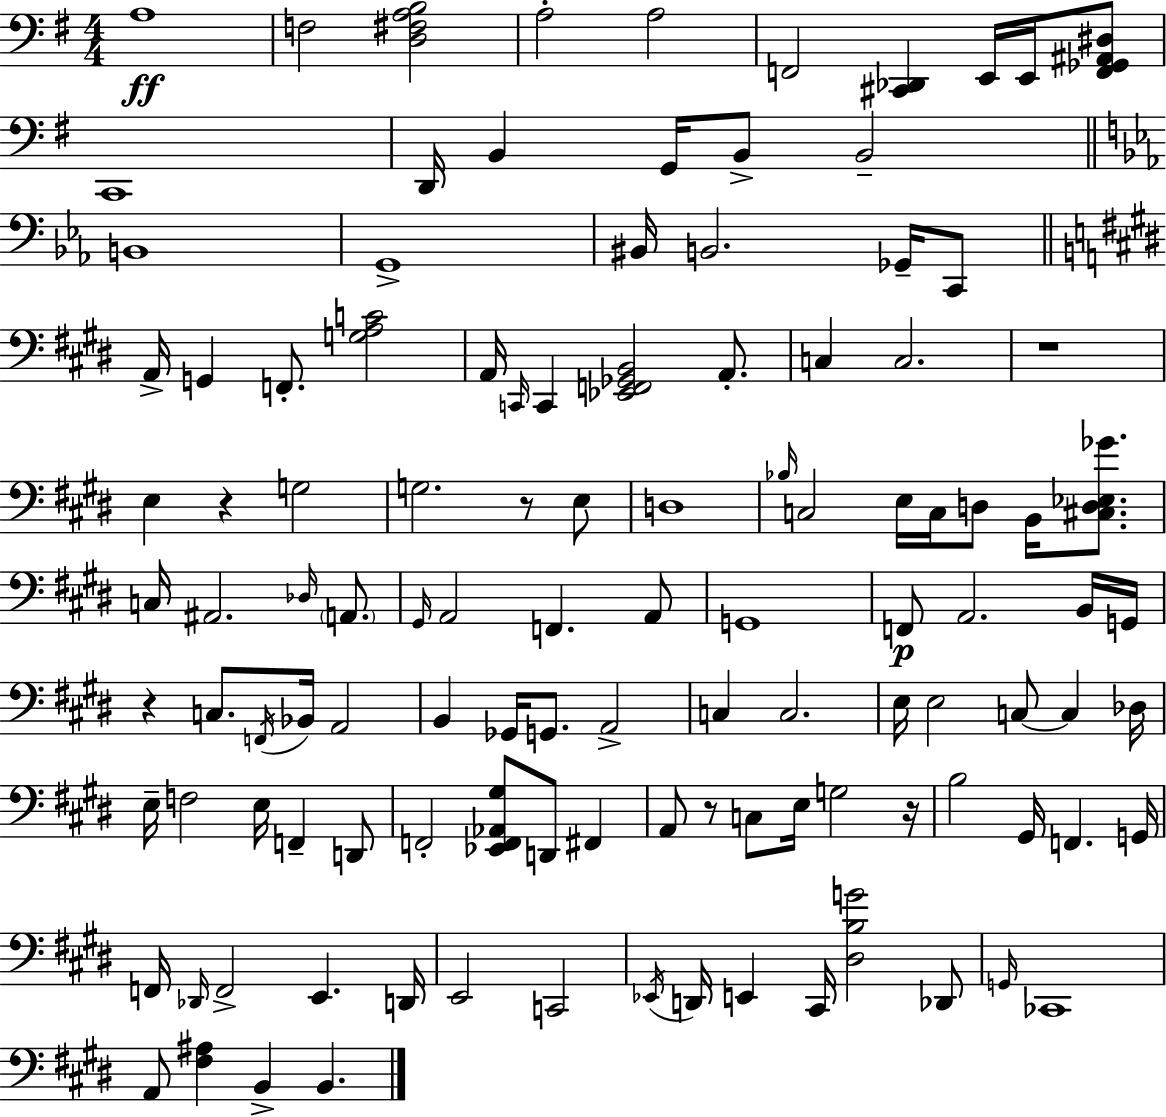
X:1
T:
M:4/4
L:1/8
K:G clef=bass
!ff!A,8 | =F,4 [D,^F,A,B,]4 | .A,4 A,4 | =F,,4 [^C,,_D,,]2 E,,/2 E,,/2 [=F,,_G,,^A,,^D,] |
C,,8 | D,,/2 B,,2 G,,/2 !accent!B,, !tenuto!B,,4 ||
K:Cm clef=bass
=B,,8 | !accent!G,,8 | ^B,,/2 =B,,6 !tenuto!_G,,/2 C,, ||
K:E clef=bass
!accent!A,,/2 =G,,2 .=F,,3/2 [=G,A,=C]4 | A,,/2 {=C,,/2} =C,,2 [_E,,=F,,_G,,B,,]4 .A,,3/2 | =C,2 =C,6 | z8 |
E,2 z2 =G,4 | =G,6 z E, | =D,8 | {_B,/2} =C,4 E,/2 =C,/2 =D, =B,,/2 [^C,=D,_E,_G]3/2 |
=C,/2 ^A,,6 {_D,/2} =A,,3/2 | {G,,/2} A,,4 =F,,3 A,, | =G,,8 | !p!=F,, A,,6 B,,/2 =G,,/2 |
z2 =C,3/2 {/=F,,/2} _B,,/2 A,,4 | B,,2 _G,,/2 =G,,3/2 !accent!A,,4 | =C,2 =C,6 | E,/2 E,4 =C,- =C,2 _D,/2 |
!tenuto!E,/2 =F,4 E,/2 !tenuto!=F,,2 =D,, | .=F,,4 [_E,,=F,,_A,,G,] =D,, ^F,,2 | A,, z =C, E,/2 =G,4 z/2 | B,4 G,,/2 =F,,3 =G,,/2 |
=F,,/2 {_D,,/2} !accent!=F,,4 E,,3 =D,,/2 | E,,4 =C,,4 | {/_E,,/2} =D,,/2 =E,,2 C,,/2 [^D,B,=G]4 _D,, | {=G,,/2} _C,,8 |
A,, [F,^A,]2 !accent!B,,2 B,,3 |]